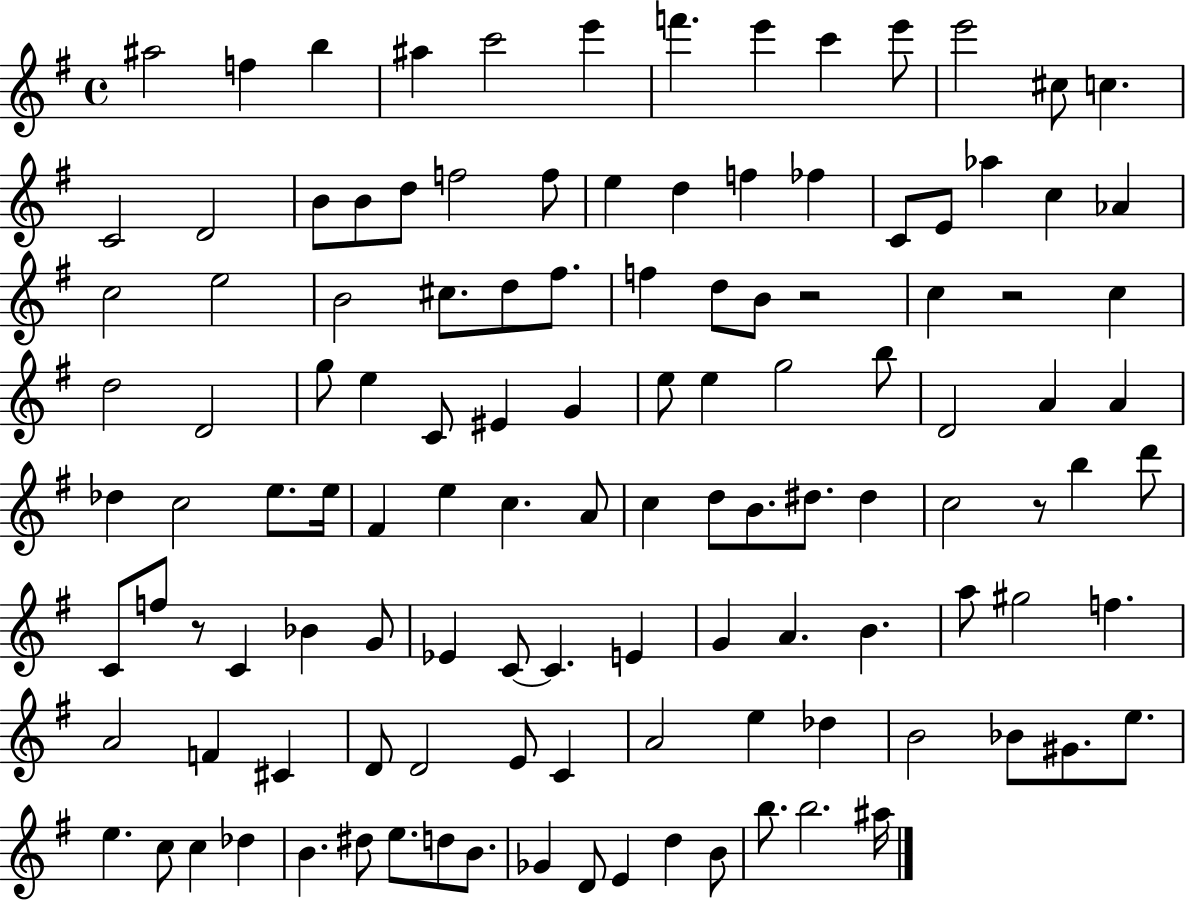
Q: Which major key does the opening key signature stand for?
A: G major